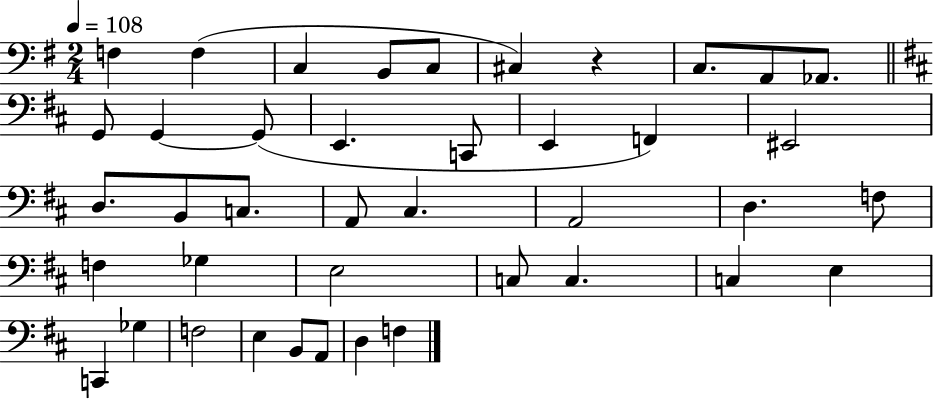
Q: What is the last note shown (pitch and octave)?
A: F3